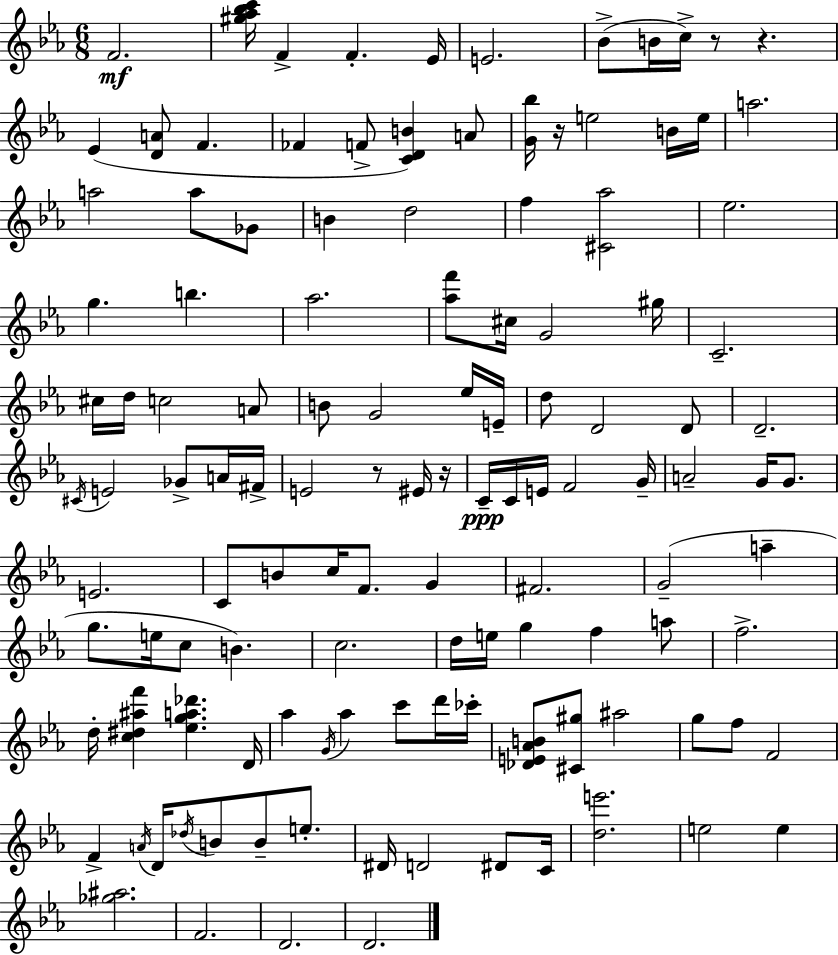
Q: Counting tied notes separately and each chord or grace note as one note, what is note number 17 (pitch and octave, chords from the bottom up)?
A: [G4,Bb5]